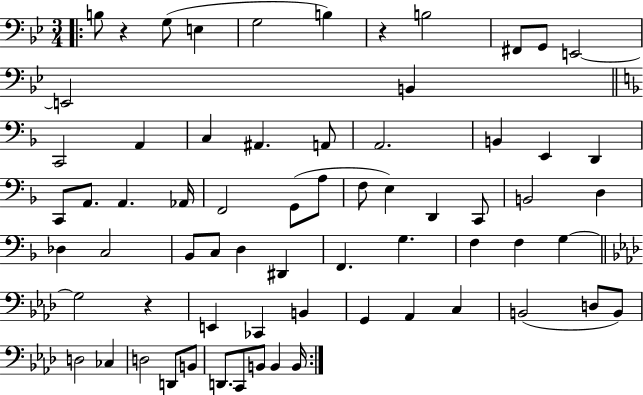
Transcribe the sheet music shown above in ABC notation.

X:1
T:
M:3/4
L:1/8
K:Bb clef=bass
|: =B, z2 (G, =E,2 | G,4 =B,2) | z2 =B,4 | ^F,, G,, =E,,4- |
=E,,4 =B,,2 ||
K:Dm clef=bass
C,,4 A,,2 | C,2 ^A,,3 =A,, | A,,6 | =B,,2 E,,2 D,,2 |
C,, A,,3/2 A,,3 _A,,/2 | F,,4 (G,, A, | F, E,2) D,,2 C,, | =B,,4 D,2 |
_D,2 C,4 | B,, C, D,2 ^D,,2 | F,,3 G,3 | F,2 F,2 G,2- ||
K:Ab clef=bass
G,4 z2 | =E,,2 _C,,2 =B,,2 | G,,2 A,,2 C,2 | (=B,,4 =D, =B,,) |
=D,4 _C,2 | =D,4 =D,, =B,, | =D,,3/2 C,, =B,, =B,,2 =B,,/2 :|